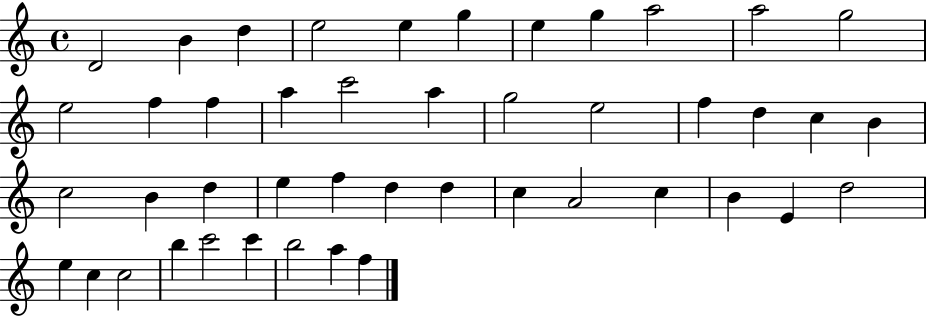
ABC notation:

X:1
T:
M:C
L:1/8
K:C
D4 B2 d2 | e4 e2 g2 | e2 g2 a4 | a4 g4 |
e4 f2 f2 | a2 c'4 a2 | g4 e4 | f2 d2 c2 B2 |
c4 B2 d2 | e2 f2 d2 d2 | c2 A4 c2 | B2 E2 d4 |
e2 c2 c4 | b2 c'4 c'2 | b4 a2 f2 |]